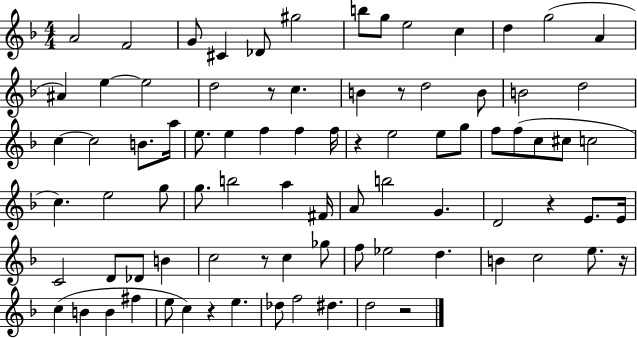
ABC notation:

X:1
T:
M:4/4
L:1/8
K:F
A4 F4 | G ^C2 _D ^g4 | =b g e4 c2 | d2 (g4 A2 |
^A2) e2- e4 | d4 z c3 | =B2 z d4 =B | =B4 d4 |
c2- c4 =B3/2 a/2 | e3/2 e2 f2 f2 f/2 | z2 e4 e g | f (f c ^c =c4 |
c3) e4 g | g3/2 =b4 a2 ^F/2 | A =b4 G3 | D4 z2 E3/2 E/2 |
C4 D _D =B2 | c4 z c2 _g | f _e4 d3 | =B2 c4 e3/2 z/2 |
(c2 =B2 =B2 ^f2 | e c2) z2 e3 | _d f4 ^d3 | d4 z4 |]